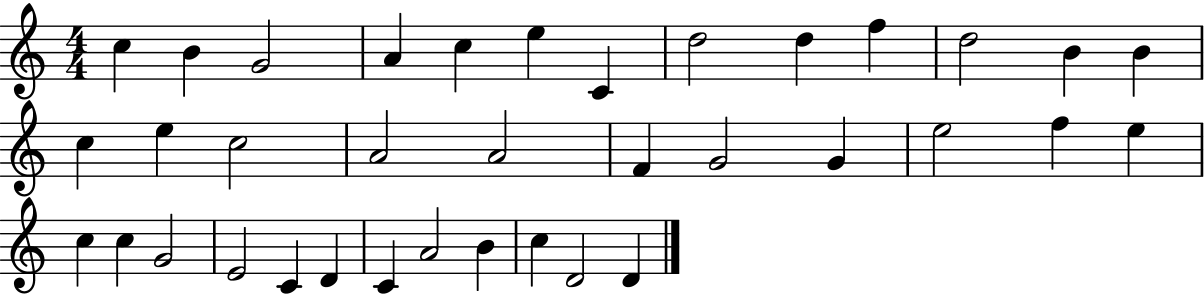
C5/q B4/q G4/h A4/q C5/q E5/q C4/q D5/h D5/q F5/q D5/h B4/q B4/q C5/q E5/q C5/h A4/h A4/h F4/q G4/h G4/q E5/h F5/q E5/q C5/q C5/q G4/h E4/h C4/q D4/q C4/q A4/h B4/q C5/q D4/h D4/q